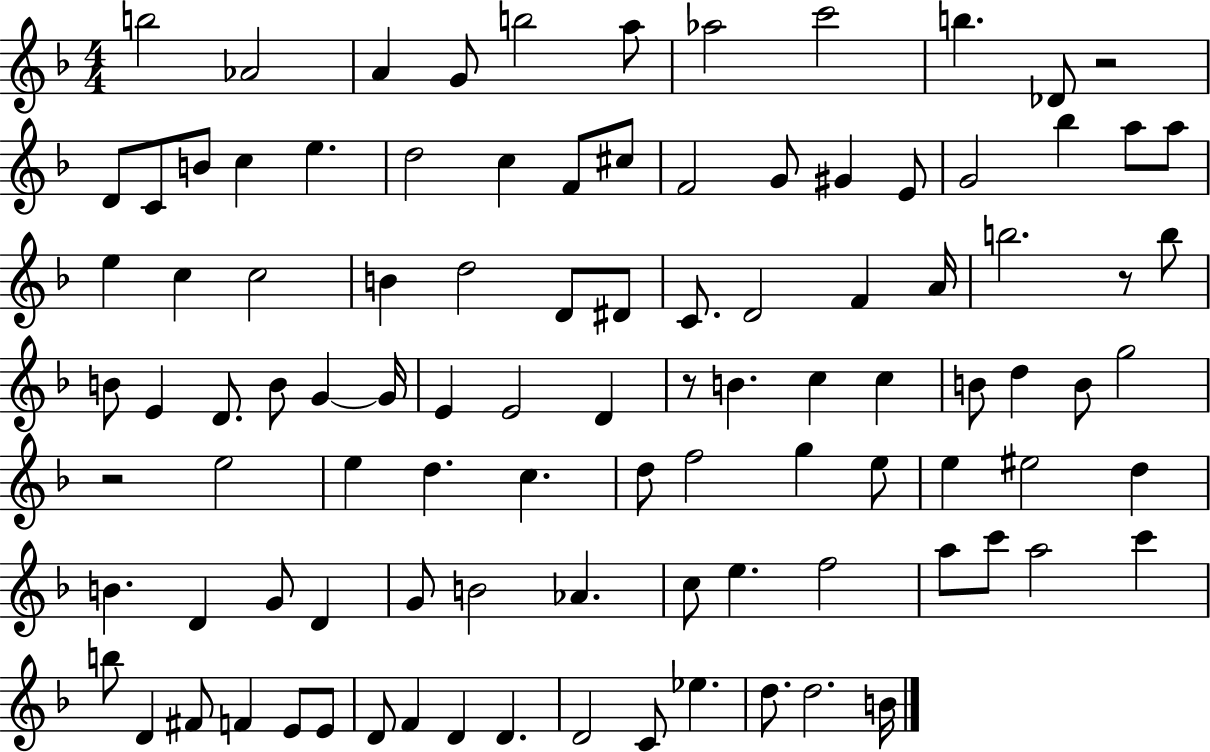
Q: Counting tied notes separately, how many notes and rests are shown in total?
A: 101